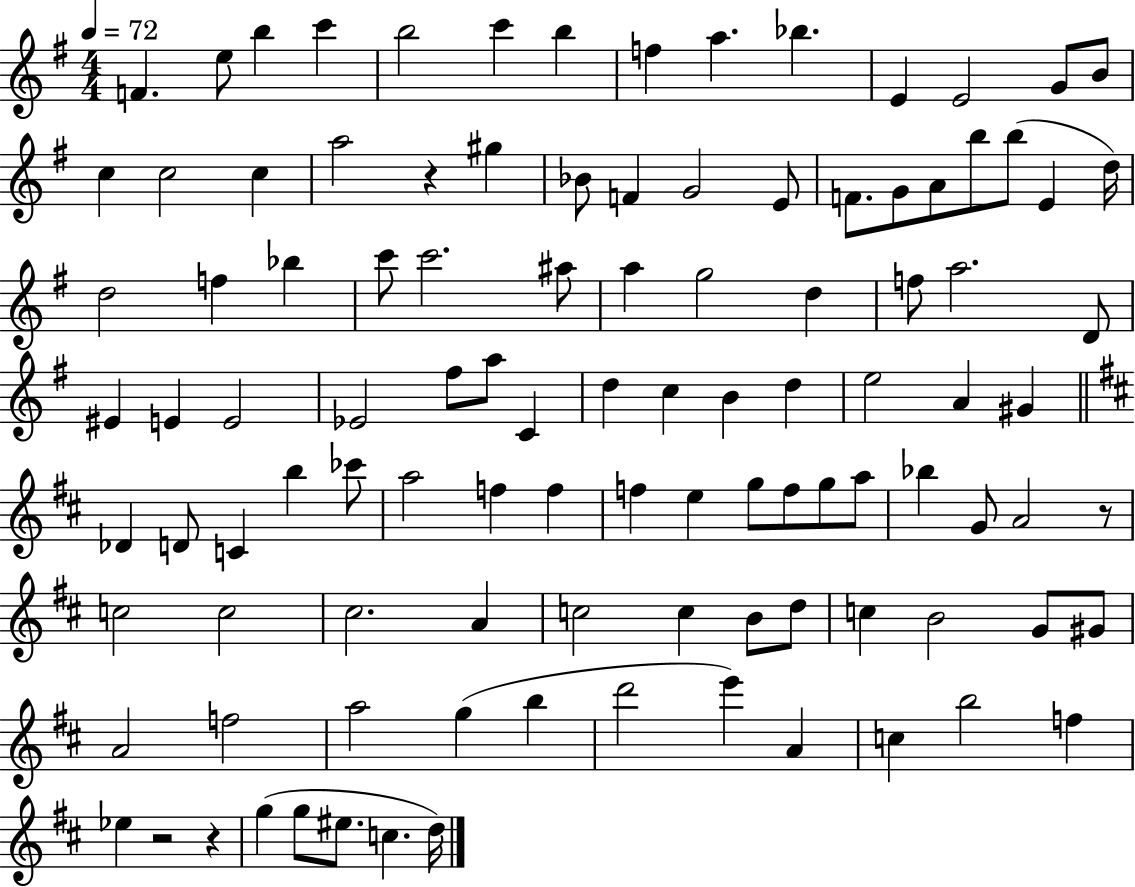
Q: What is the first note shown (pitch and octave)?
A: F4